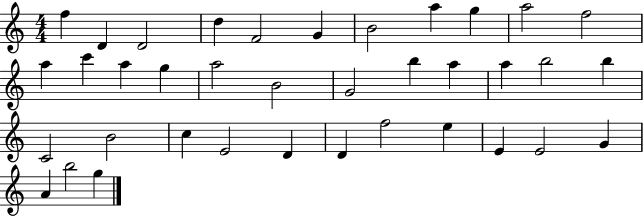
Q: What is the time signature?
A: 4/4